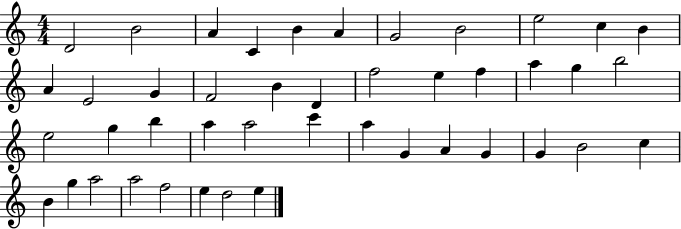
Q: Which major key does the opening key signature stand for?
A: C major